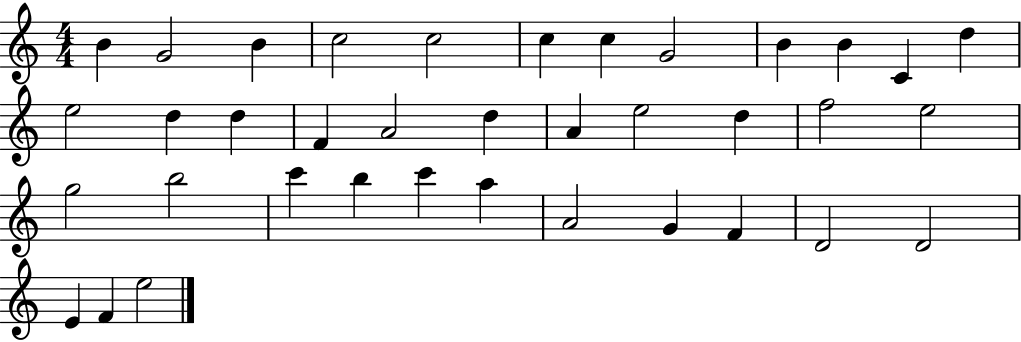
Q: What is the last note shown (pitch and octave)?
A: E5